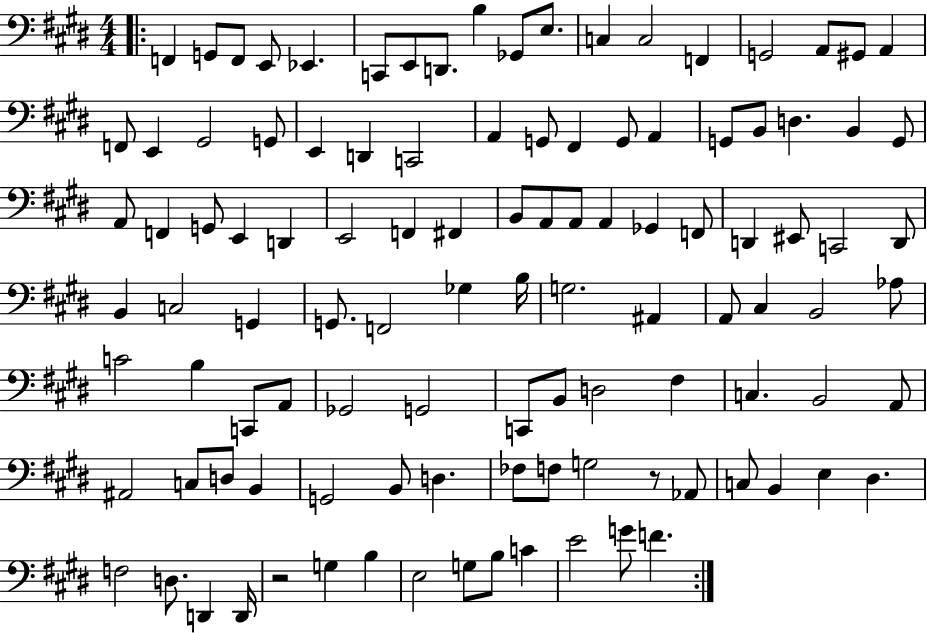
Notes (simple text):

F2/q G2/e F2/e E2/e Eb2/q. C2/e E2/e D2/e. B3/q Gb2/e E3/e. C3/q C3/h F2/q G2/h A2/e G#2/e A2/q F2/e E2/q G#2/h G2/e E2/q D2/q C2/h A2/q G2/e F#2/q G2/e A2/q G2/e B2/e D3/q. B2/q G2/e A2/e F2/q G2/e E2/q D2/q E2/h F2/q F#2/q B2/e A2/e A2/e A2/q Gb2/q F2/e D2/q E#2/e C2/h D2/e B2/q C3/h G2/q G2/e. F2/h Gb3/q B3/s G3/h. A#2/q A2/e C#3/q B2/h Ab3/e C4/h B3/q C2/e A2/e Gb2/h G2/h C2/e B2/e D3/h F#3/q C3/q. B2/h A2/e A#2/h C3/e D3/e B2/q G2/h B2/e D3/q. Fb3/e F3/e G3/h R/e Ab2/e C3/e B2/q E3/q D#3/q. F3/h D3/e. D2/q D2/s R/h G3/q B3/q E3/h G3/e B3/e C4/q E4/h G4/e F4/q.